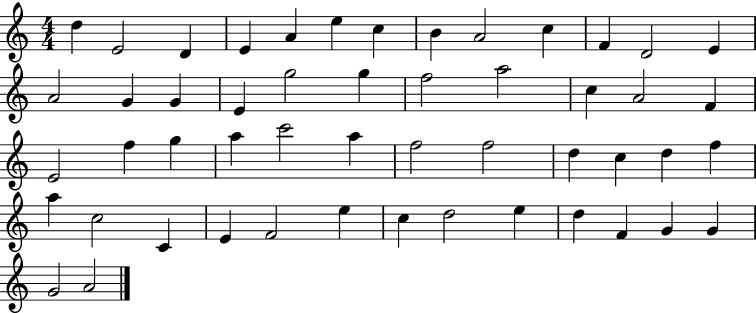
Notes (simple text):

D5/q E4/h D4/q E4/q A4/q E5/q C5/q B4/q A4/h C5/q F4/q D4/h E4/q A4/h G4/q G4/q E4/q G5/h G5/q F5/h A5/h C5/q A4/h F4/q E4/h F5/q G5/q A5/q C6/h A5/q F5/h F5/h D5/q C5/q D5/q F5/q A5/q C5/h C4/q E4/q F4/h E5/q C5/q D5/h E5/q D5/q F4/q G4/q G4/q G4/h A4/h